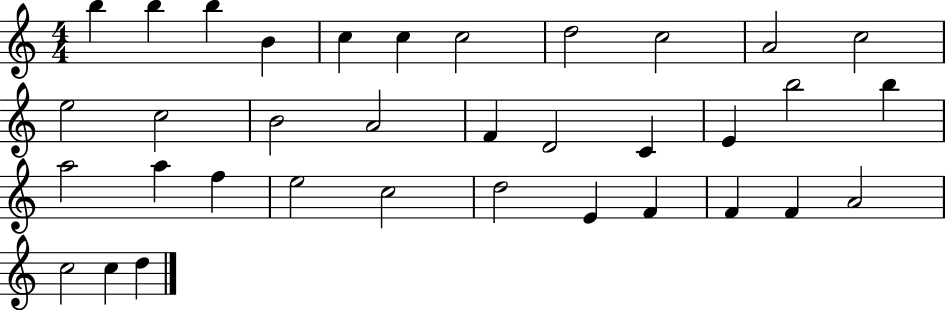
X:1
T:
M:4/4
L:1/8
K:C
b2 b2 b2 B2 | c2 c2 c4 | d4 c4 | A4 c4 |
e4 c4 | B4 A4 | F2 D4 C2 | E2 b4 b2 |
a4 a2 f2 | e4 c4 | d4 E2 F2 | F2 F2 A4 |
c4 c2 d2 |]